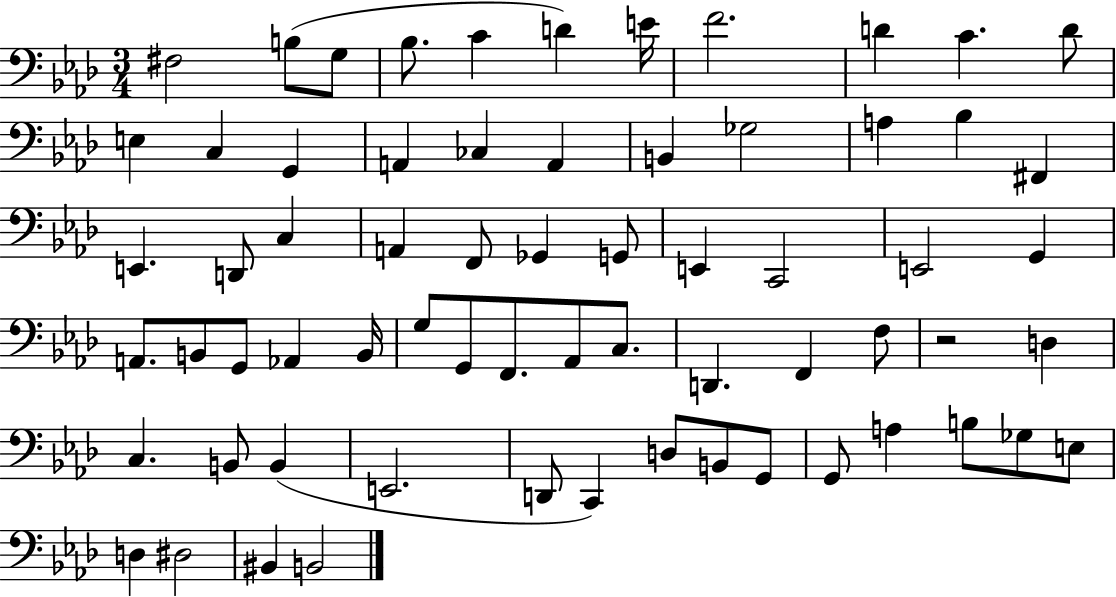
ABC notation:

X:1
T:
M:3/4
L:1/8
K:Ab clef=bass
^F,4 (=B, G, | B,3/2 C2 =D2) =E/2 | F6 | =D2 C3 =D |
=E,2 C,2 G,,2 | =A,,2 _C,2 =A,,2 | =B,,2 _G,4 | =A,2 B,2 ^F,,2 |
=E,,3 =D,, C,2 | =A,,2 F,, _G,,2 =G,, | =E,,2 C,,4 | =E,,4 G,,2 |
=A,,3/2 =B,, G,, _A,,2 =B,,/2 | G, G,, F,,3/2 A,, C,3/2 | =D,,3 F,,2 F, | z4 =D,2 |
C,3 =B,, (=B,,2 | =E,,6 | =D,, C,,2) =D, =B,, G,, | G,, =A,2 =B, _G, =E, |
=D,2 ^D,4 | ^B,,2 =B,,4 |]